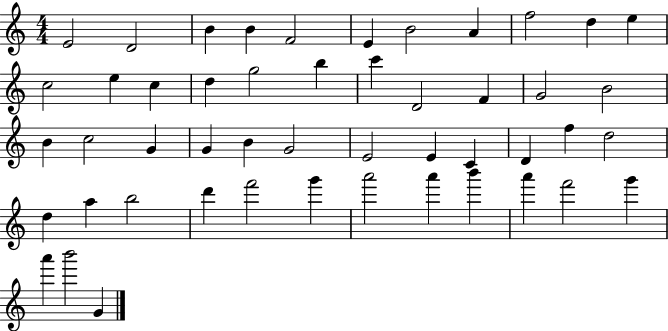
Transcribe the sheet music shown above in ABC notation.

X:1
T:
M:4/4
L:1/8
K:C
E4 D4 | B2 B2 F4 | E2 B4 A2 | f4 d2 e2 |
c4 e2 c2 | d2 g4 b2 | c'2 D4 F2 | G4 B4 |
B2 c4 G2 | G2 B2 G4 | E4 E2 C2 | D2 f2 d4 |
d2 a2 b4 | d'2 f'4 g'2 | a'4 a'2 b'2 | a'2 f'4 g'2 |
a'2 b'4 G2 |]